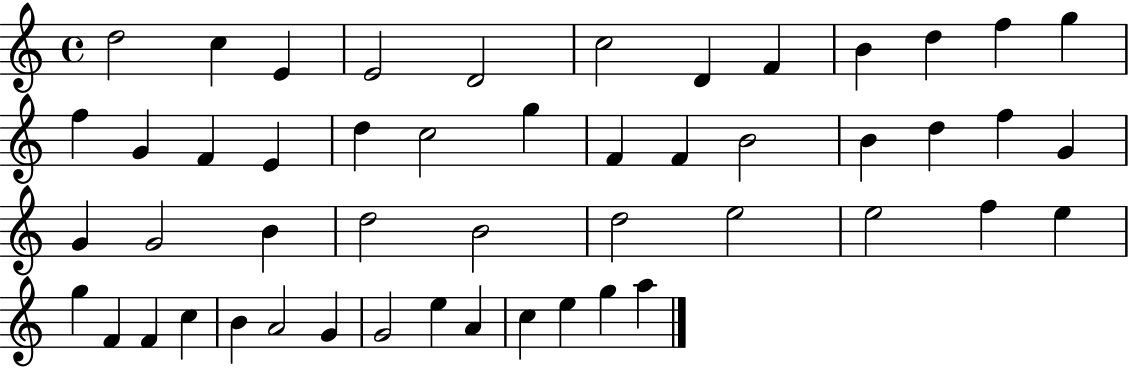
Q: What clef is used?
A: treble